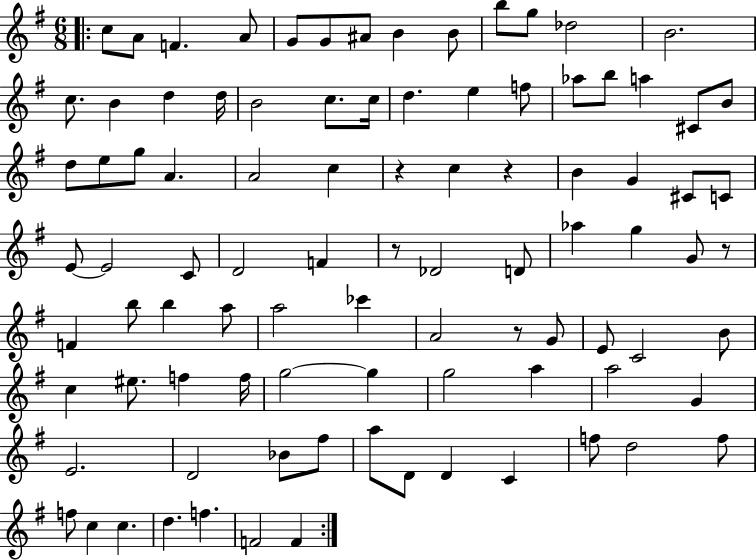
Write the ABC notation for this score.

X:1
T:
M:6/8
L:1/8
K:G
|: c A =F3 A | G G ^A B2 B | b g _d4 | B6 |
c3/2 B2 d2 d/2 | B4 c3/2 c/2 | d3 e2 =f | _a b =a2 ^C B |
d e g A3 | A4 c2 | z2 c2 z2 | B2 G2 ^C =C |
E- E4 C | D4 =F2 | z _D4 =D | _a2 g2 G z |
=F2 b b2 a | a4 _c'2 | A4 z G | E C4 B |
c2 ^e3/2 =f2 =f/2 | g4- g2 | g4 a2 | a4 G2 |
E6 | D4 _B f | a D D2 C2 | =f d4 =f |
=f c2 c3 | d3 =f3 | =F4 =F2 :|